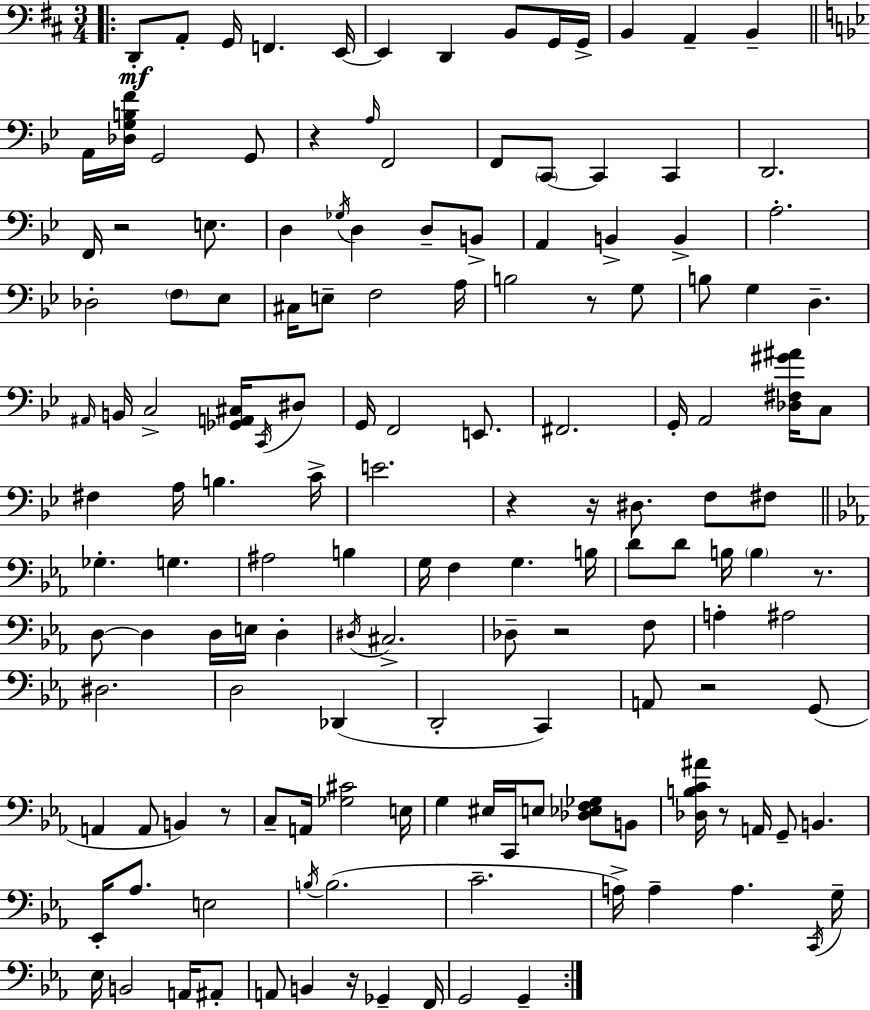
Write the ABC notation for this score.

X:1
T:
M:3/4
L:1/8
K:D clef=bass
|: !mf!.D,, .A,, G,,/2 =F,,3 E,,/2- | E,,2 D,,2 B,, G,,/2 !accent!G,,/2 | B,,2 !tenuto!A,,2 !tenuto!B,,2 ||
K:Gm clef=bass
A,,/2 [_D,G,=B,F]/2 G,,4 G,, | z2 {A,/2} F,,4 | F,, C,,- C,,2 C,,2 | D,,6 |
F,,/2 z4 =E,3/2 | D,2 {/_G,/2} D,2 !tenuto!D, !accent!=B,, | A,,2 !accent!=B,,2 !accent!=B,,2 | .A,6 |
._D,4 F, E, | ^C,/2 !tenuto!=E, F,4 A,/2 | =B,4 z G, | =B, G,2 !tenuto!D,3 |
{^A,,/2} =B,,/2 !accent!C,4 [_G,,=A,,^C,]/2 {/=C,,/2} ^D, | G,,/2 F,,4 =E,,3/2 | ^F,,6 | .G,,/2 A,,4 [_D,^F,^G^A]/2 C, |
^F,2 A,/2 =B,3 !accent!C/2 | =E6 | z2 z/2 ^D,3/2 F, ^F, ||
K:Eb clef=bass
._G,3 =G,3 | ^A,4 =B,2 | G,/2 F,2 G,3 =B,/2 | D D =B,/2 =B,2 z3/2 |
D,- D,2 D,/2 =E,/2 .D,2 | {/^D,/2} !accent!^C,6 | !tenuto!_D, z4 F, | .=A,2 ^A,4 |
^D,6 | D,4 (_D,,2 | .D,,4 C,,2) | =A,, z4 (G,, |
=A,,2 =A,, =B,,2) z | !tenuto!C, =A,,/2 [_G,^C]4 =E,/2 | G,2 ^E,/2 C,,/2 =E, [_D,_E,F,_G,] =B,, | [_D,=B,C^A]/2 z =A,,/2 !tenuto!G,, =B,,3 |
.E,,/2 A,3/2 =E,4 | {/=B,/2} (=B,6 | !tenuto!C6 | !accent!=A,/2) !tenuto!=A,2 =A,3 {/C,,/2} !tenuto!G,/2 |
E,/2 =B,,4 =A,,/2 .^A,, | =A,, =B,,2 z/2 !tenuto!_G,,2 F,,/2 | G,,4 !tenuto!G,,2 :|